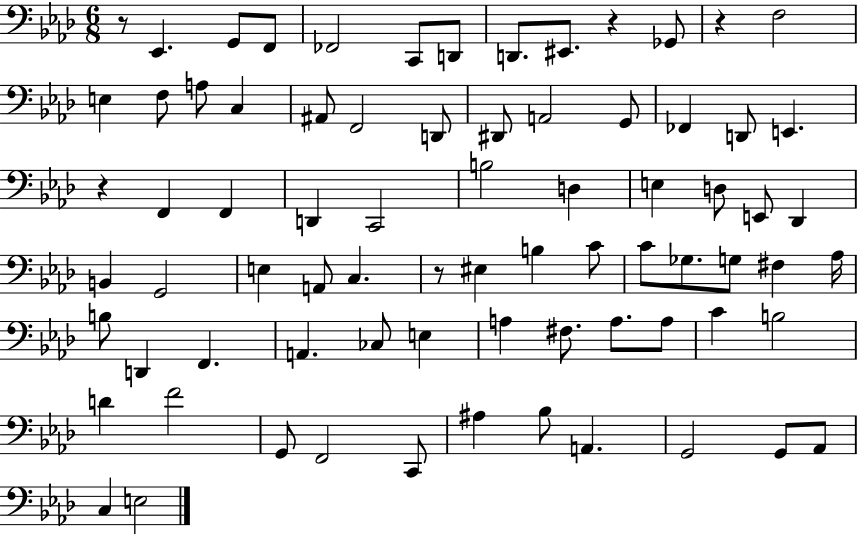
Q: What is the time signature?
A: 6/8